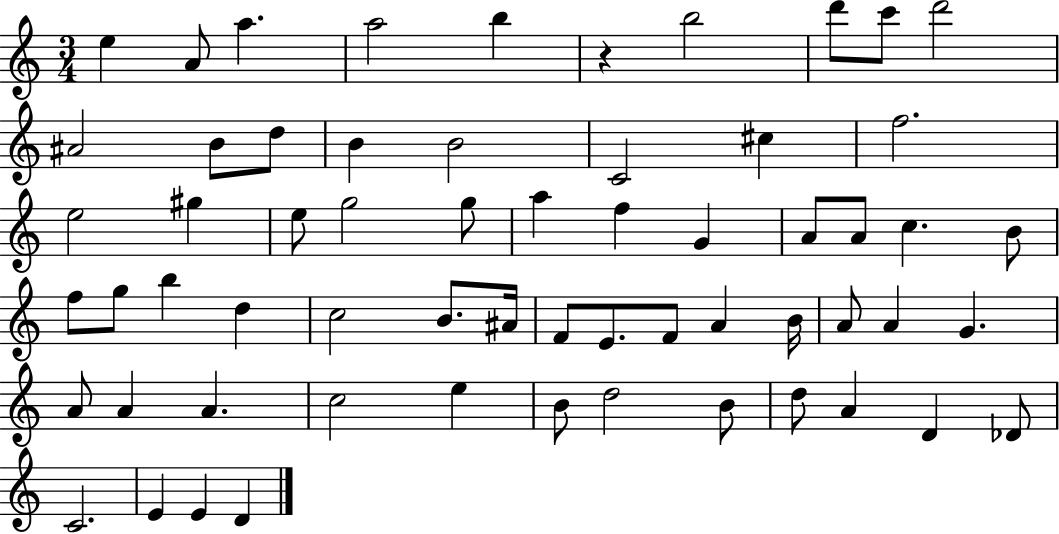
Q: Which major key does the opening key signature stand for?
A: C major